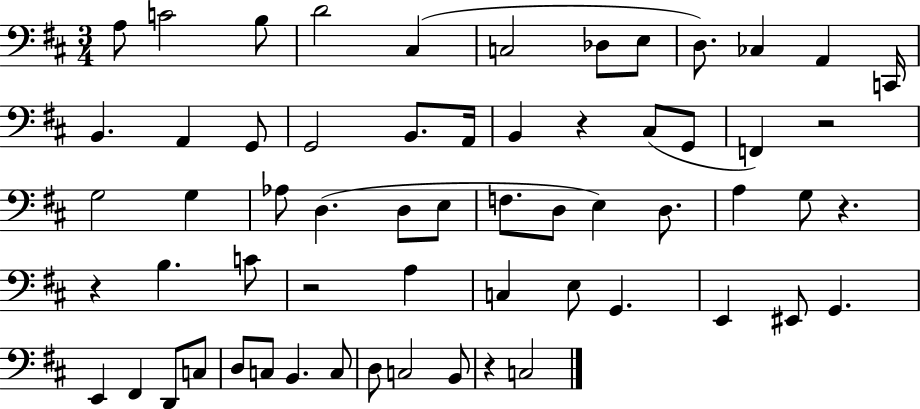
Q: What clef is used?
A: bass